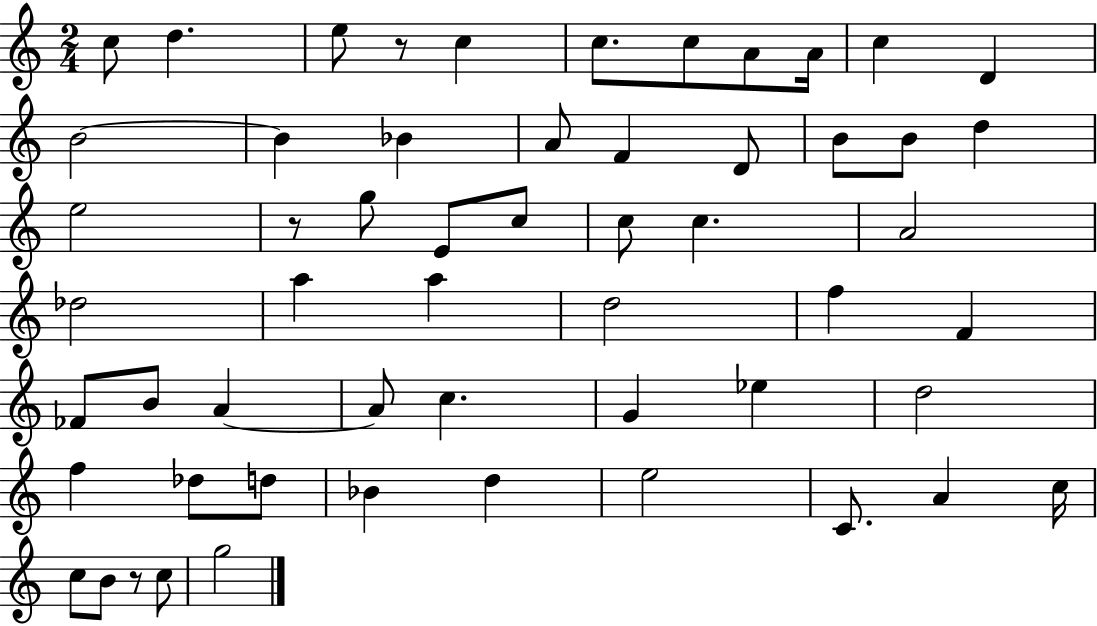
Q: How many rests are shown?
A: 3